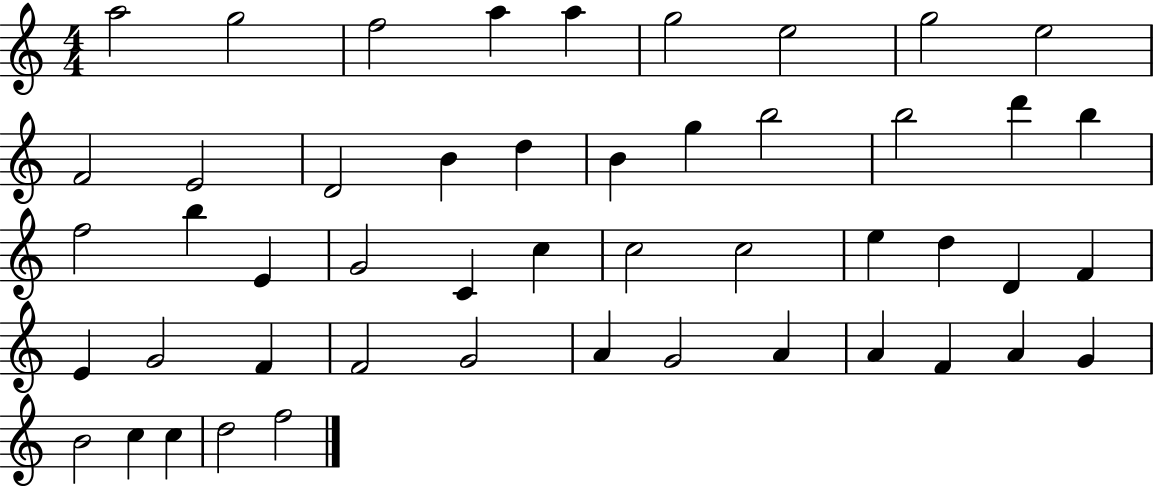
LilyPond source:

{
  \clef treble
  \numericTimeSignature
  \time 4/4
  \key c \major
  a''2 g''2 | f''2 a''4 a''4 | g''2 e''2 | g''2 e''2 | \break f'2 e'2 | d'2 b'4 d''4 | b'4 g''4 b''2 | b''2 d'''4 b''4 | \break f''2 b''4 e'4 | g'2 c'4 c''4 | c''2 c''2 | e''4 d''4 d'4 f'4 | \break e'4 g'2 f'4 | f'2 g'2 | a'4 g'2 a'4 | a'4 f'4 a'4 g'4 | \break b'2 c''4 c''4 | d''2 f''2 | \bar "|."
}